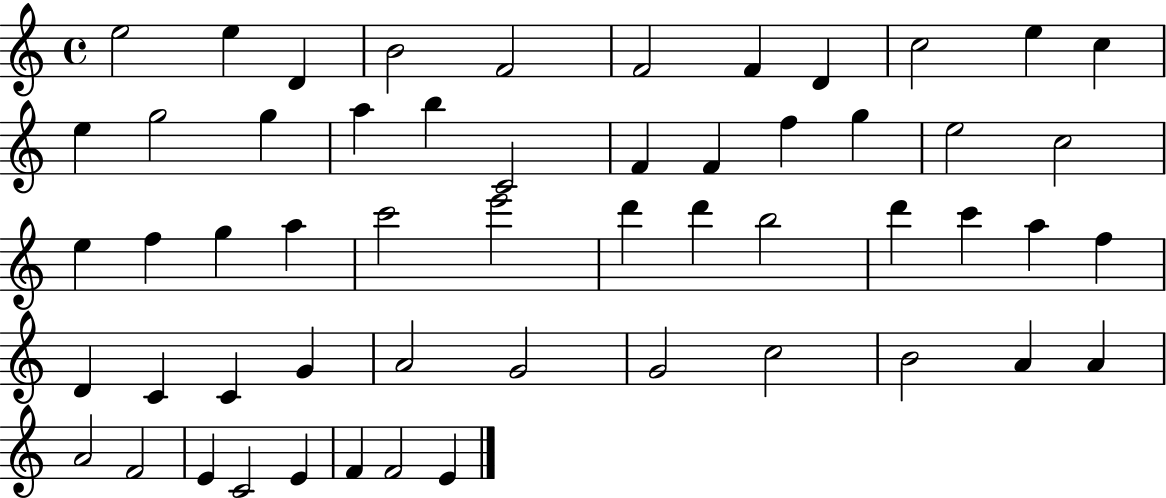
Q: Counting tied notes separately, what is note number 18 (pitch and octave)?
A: F4